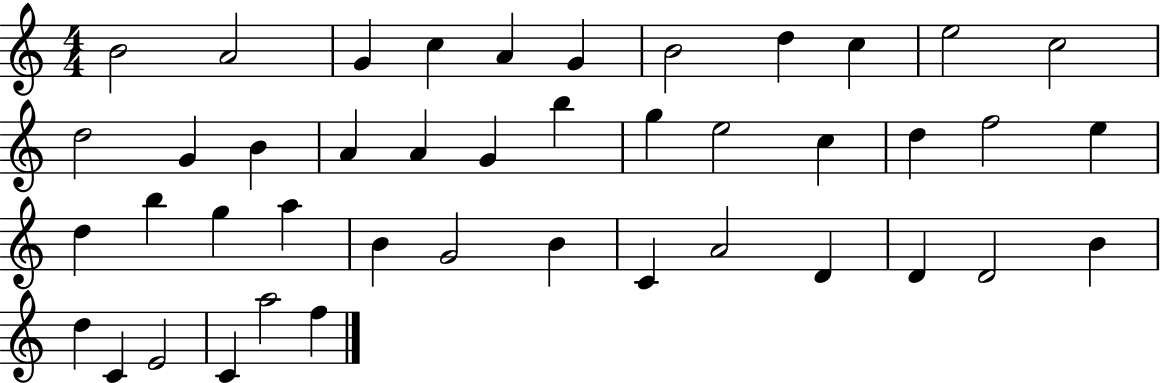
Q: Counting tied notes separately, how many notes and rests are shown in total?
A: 43